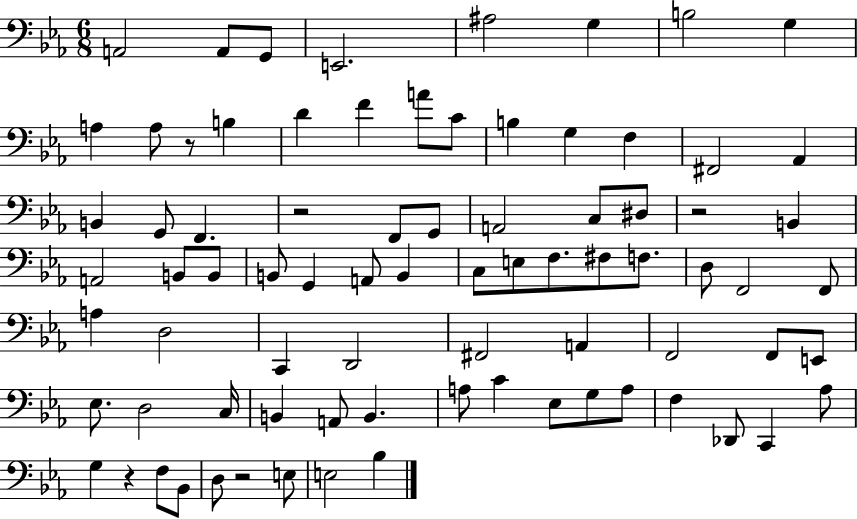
{
  \clef bass
  \numericTimeSignature
  \time 6/8
  \key ees \major
  a,2 a,8 g,8 | e,2. | ais2 g4 | b2 g4 | \break a4 a8 r8 b4 | d'4 f'4 a'8 c'8 | b4 g4 f4 | fis,2 aes,4 | \break b,4 g,8 f,4. | r2 f,8 g,8 | a,2 c8 dis8 | r2 b,4 | \break a,2 b,8 b,8 | b,8 g,4 a,8 b,4 | c8 e8 f8. fis8 f8. | d8 f,2 f,8 | \break a4 d2 | c,4 d,2 | fis,2 a,4 | f,2 f,8 e,8 | \break ees8. d2 c16 | b,4 a,8 b,4. | a8 c'4 ees8 g8 a8 | f4 des,8 c,4 aes8 | \break g4 r4 f8 bes,8 | d8 r2 e8 | e2 bes4 | \bar "|."
}